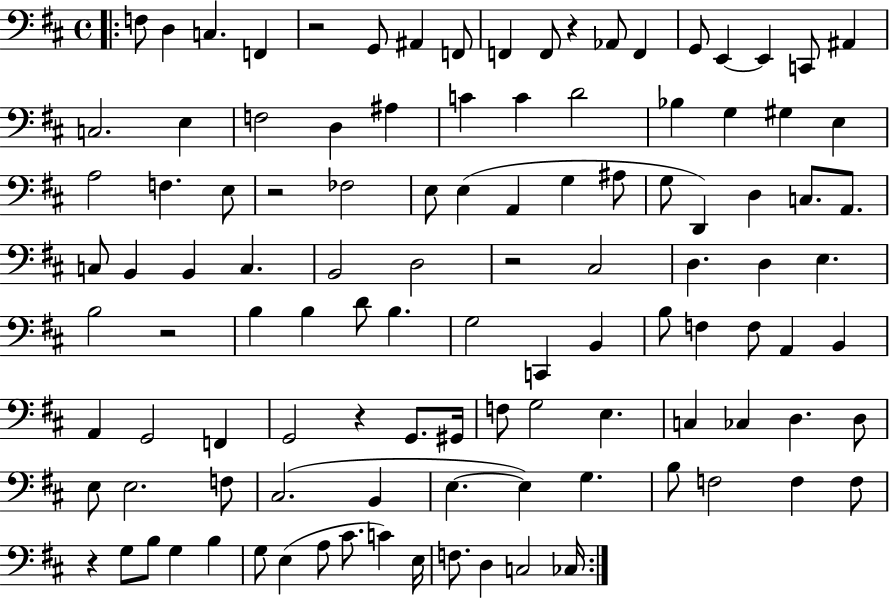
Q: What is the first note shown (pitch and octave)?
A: F3